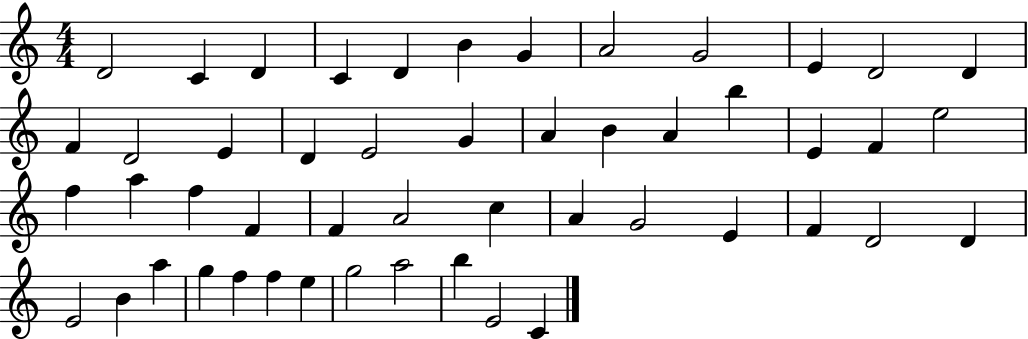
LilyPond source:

{
  \clef treble
  \numericTimeSignature
  \time 4/4
  \key c \major
  d'2 c'4 d'4 | c'4 d'4 b'4 g'4 | a'2 g'2 | e'4 d'2 d'4 | \break f'4 d'2 e'4 | d'4 e'2 g'4 | a'4 b'4 a'4 b''4 | e'4 f'4 e''2 | \break f''4 a''4 f''4 f'4 | f'4 a'2 c''4 | a'4 g'2 e'4 | f'4 d'2 d'4 | \break e'2 b'4 a''4 | g''4 f''4 f''4 e''4 | g''2 a''2 | b''4 e'2 c'4 | \break \bar "|."
}